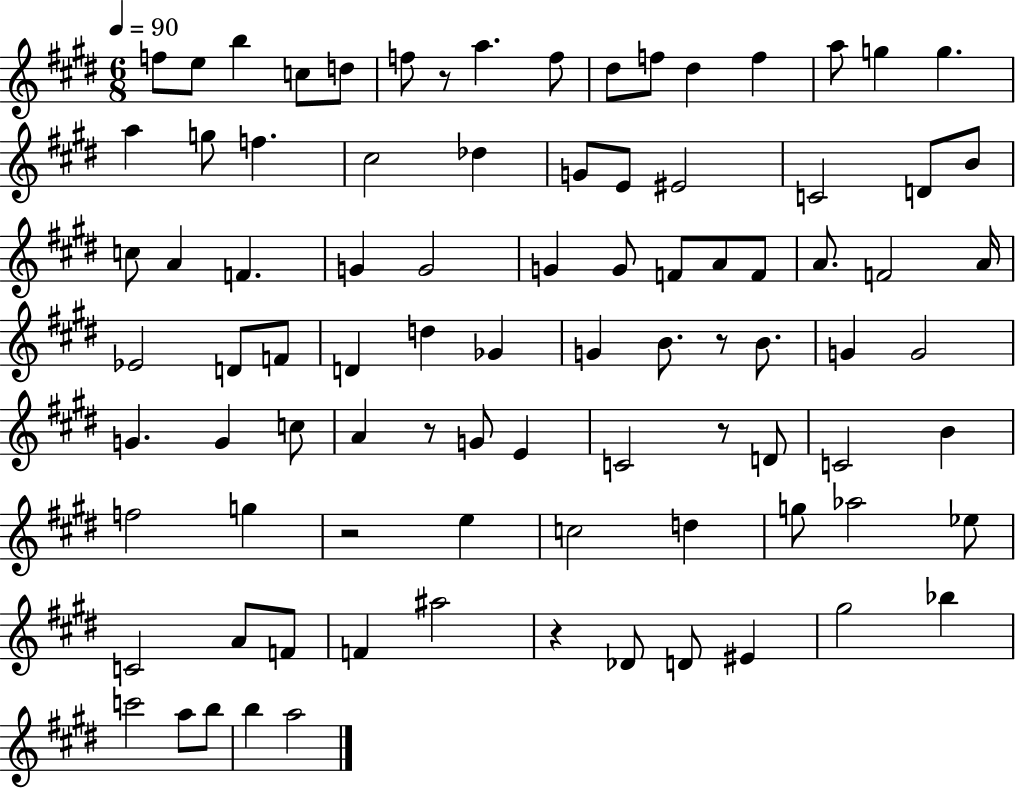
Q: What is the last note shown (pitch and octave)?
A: A5